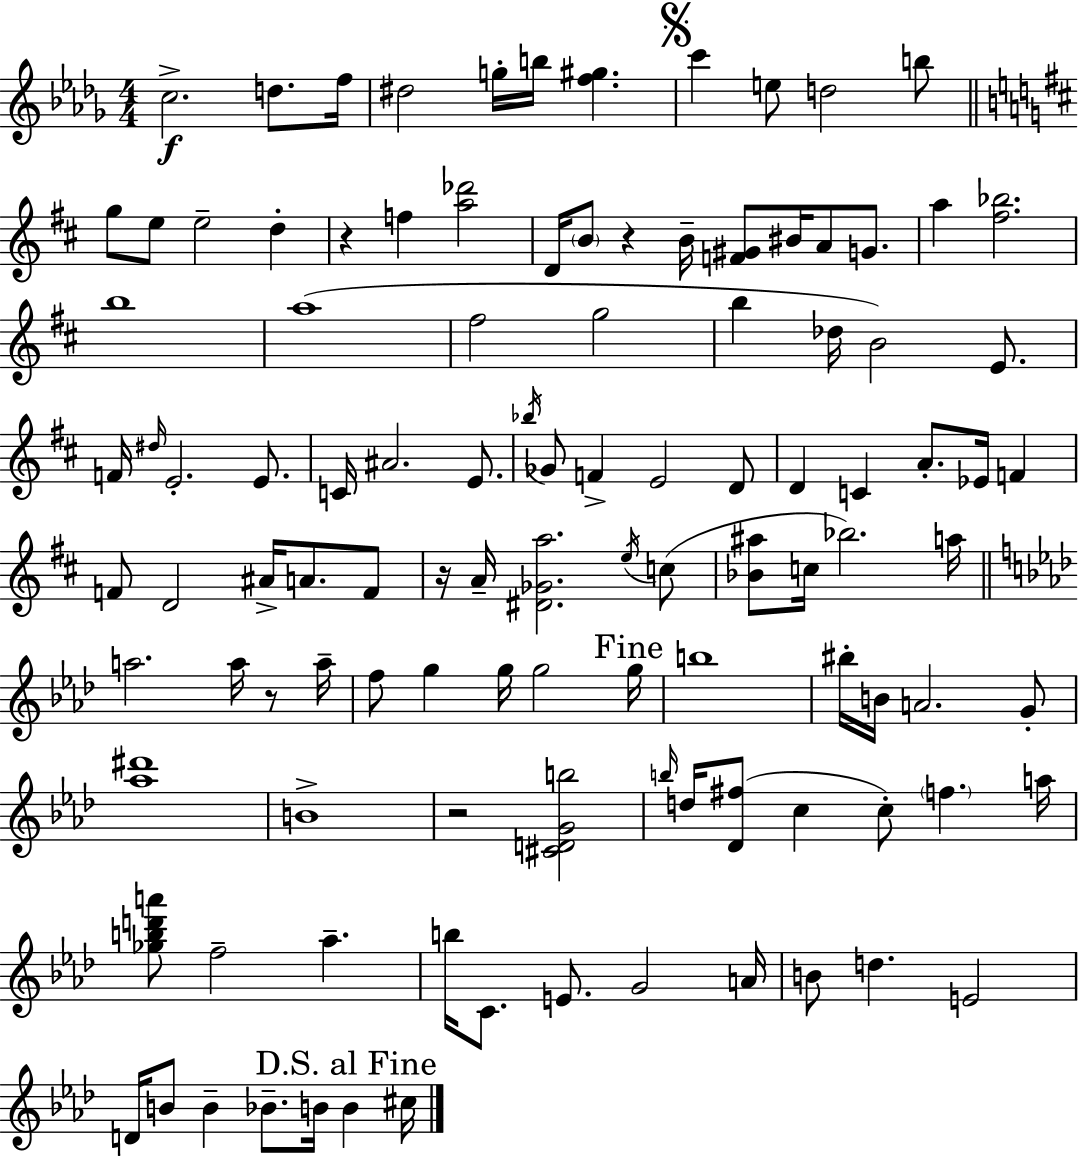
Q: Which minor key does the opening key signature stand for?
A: Bb minor